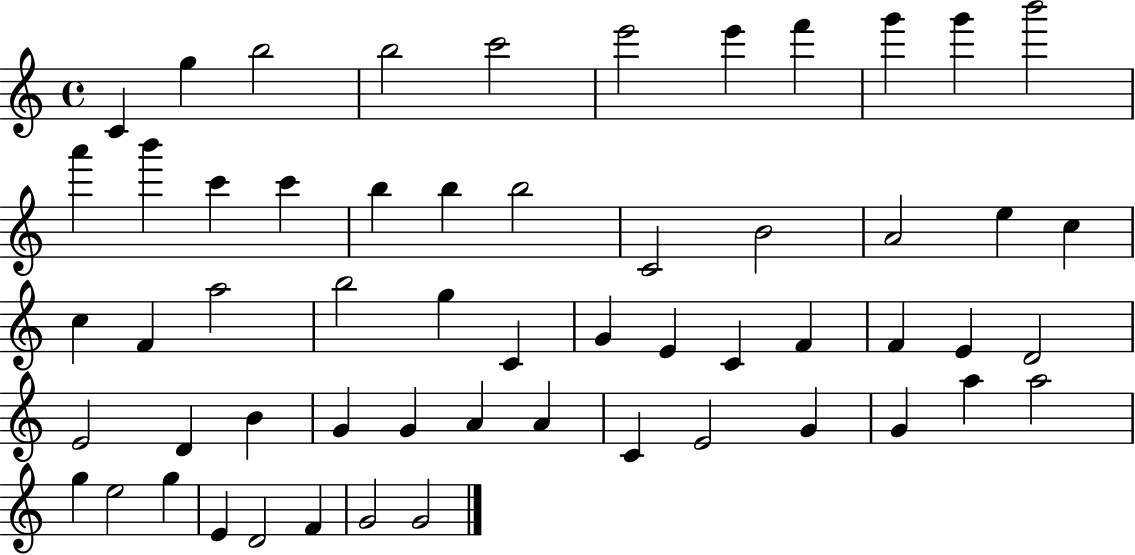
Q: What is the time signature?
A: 4/4